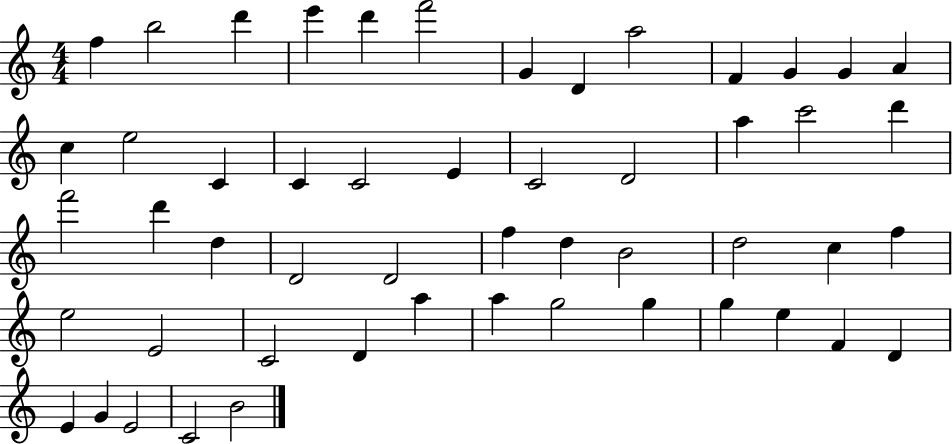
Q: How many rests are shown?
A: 0